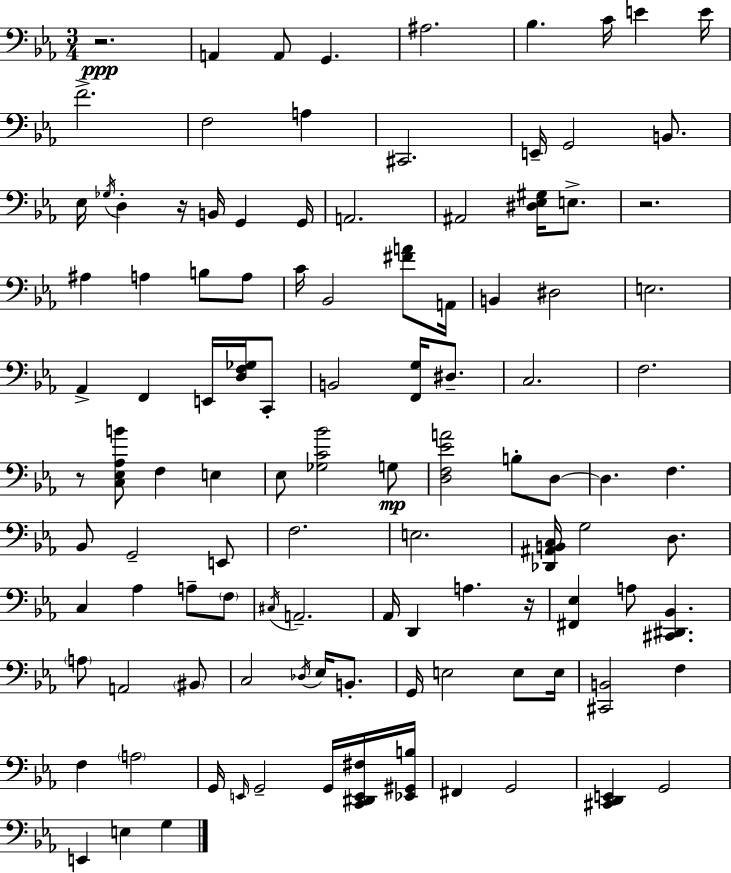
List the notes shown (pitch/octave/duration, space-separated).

R/h. A2/q A2/e G2/q. A#3/h. Bb3/q. C4/s E4/q E4/s F4/h. F3/h A3/q C#2/h. E2/s G2/h B2/e. Eb3/s {Gb3/s} D3/q R/s B2/s G2/q G2/s A2/h. A#2/h [D#3,Eb3,G#3]/s E3/e. R/h. A#3/q A3/q B3/e A3/e C4/s Bb2/h [F#4,A4]/e A2/s B2/q D#3/h E3/h. Ab2/q F2/q E2/s [D3,F3,Gb3]/s C2/e B2/h [F2,G3]/s D#3/e. C3/h. F3/h. R/e [C3,Eb3,Ab3,B4]/e F3/q E3/q Eb3/e [Gb3,C4,Bb4]/h G3/e [D3,F3,Eb4,A4]/h B3/e D3/e D3/q. F3/q. Bb2/e G2/h E2/e F3/h. E3/h. [Db2,A#2,B2,C3]/s G3/h D3/e. C3/q Ab3/q A3/e F3/e {C#3/s} A2/h. Ab2/s D2/q A3/q. R/s [F#2,Eb3]/q A3/e [C#2,D#2,Bb2]/q. A3/e A2/h B#2/e C3/h {Db3/s} Eb3/s B2/e. G2/s E3/h E3/e E3/s [C#2,B2]/h F3/q F3/q A3/h G2/s {E2/s} G2/h G2/s [C2,D#2,E2,F#3]/s [Eb2,G#2,B3]/s F#2/q G2/h [C#2,D2,E2]/q G2/h E2/q E3/q G3/q